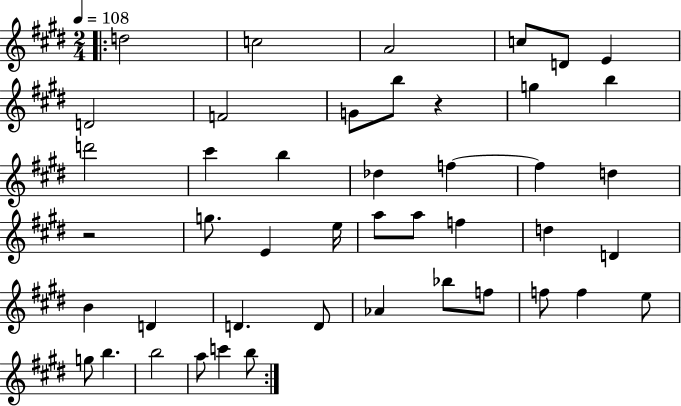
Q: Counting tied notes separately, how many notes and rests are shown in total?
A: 45